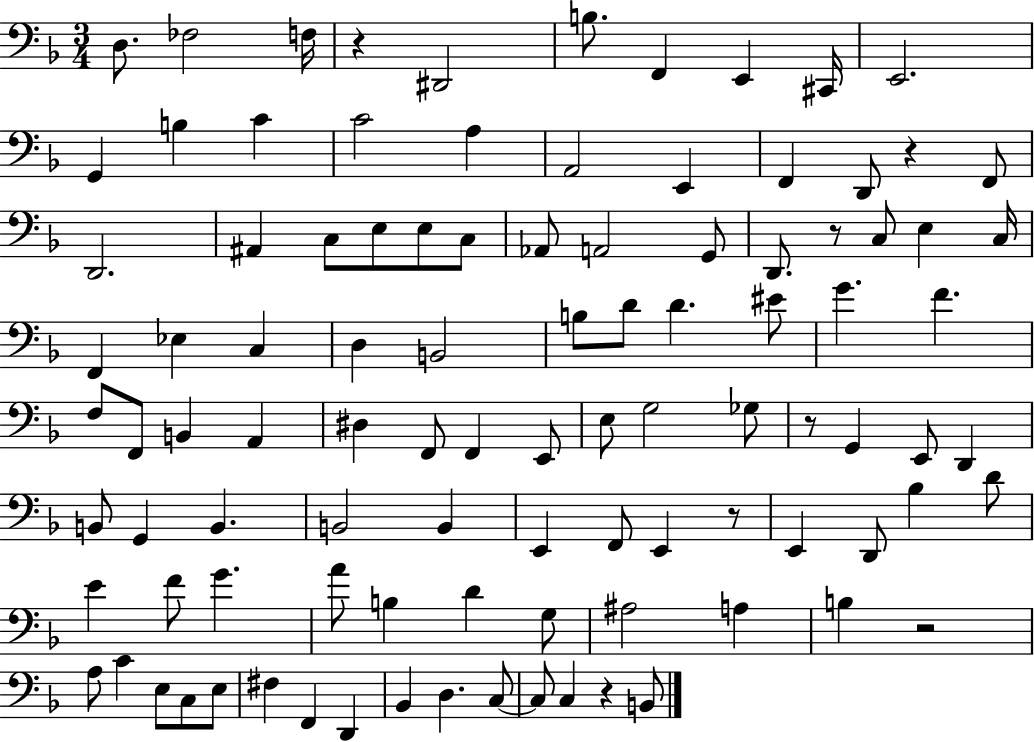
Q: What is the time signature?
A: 3/4